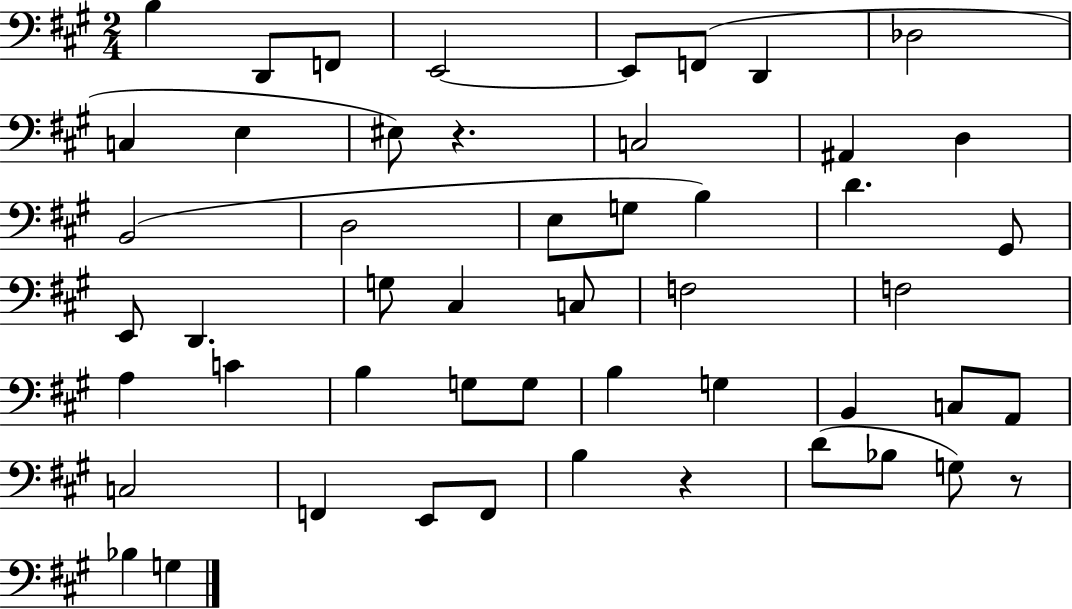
X:1
T:
M:2/4
L:1/8
K:A clef=bass
B,2 D,, =F,, | E,,4- | E,, (=F,, D,,2 | _D,4 |
=C,2 E,2 | ^E,) z3 | =C,4 | ^A,,2 D,2 |
(B,,4 | D,4 | E, =G, B,2) | D3 G,, |
E,, D,,3 | =G, C,2 =C, | =F,4 | =F,4 |
A,2 =C2 | B,2 =G, =G, | B,2 =G,2 | B,,2 =C, A,, |
=C,4 | =F,,2 E,, =F,, | B,2 z2 | (D _B, =G,) z |
_B,2 =G,2 |]